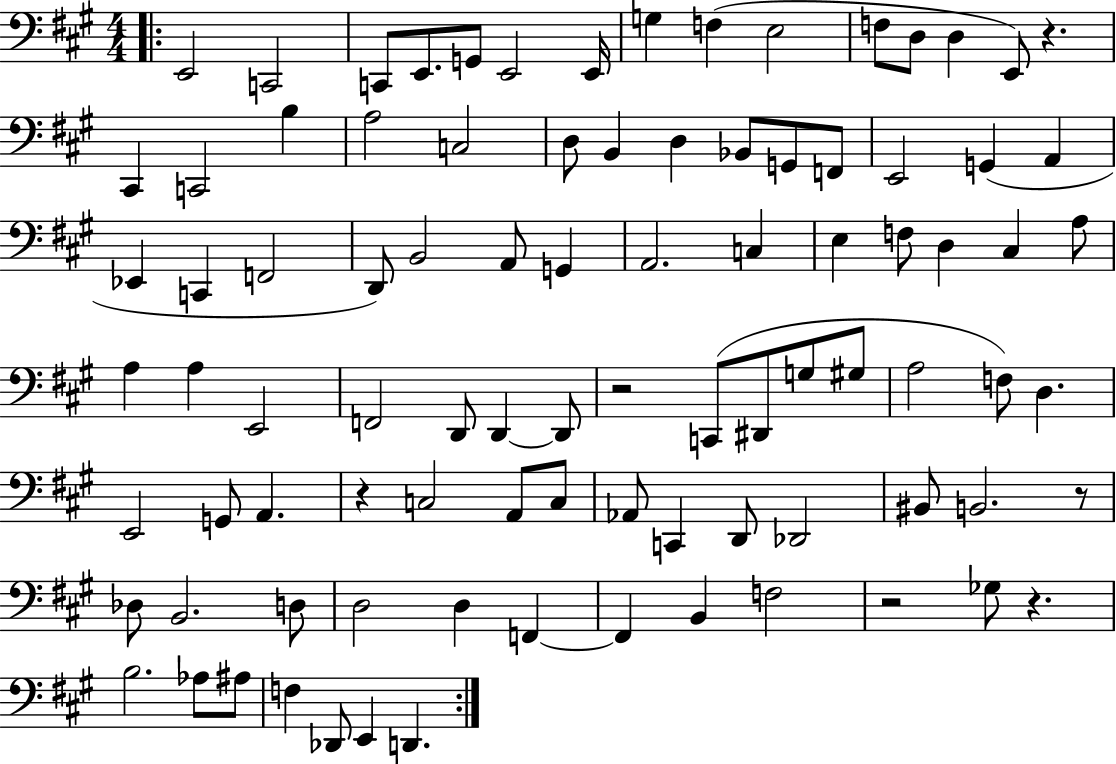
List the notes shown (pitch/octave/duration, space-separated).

E2/h C2/h C2/e E2/e. G2/e E2/h E2/s G3/q F3/q E3/h F3/e D3/e D3/q E2/e R/q. C#2/q C2/h B3/q A3/h C3/h D3/e B2/q D3/q Bb2/e G2/e F2/e E2/h G2/q A2/q Eb2/q C2/q F2/h D2/e B2/h A2/e G2/q A2/h. C3/q E3/q F3/e D3/q C#3/q A3/e A3/q A3/q E2/h F2/h D2/e D2/q D2/e R/h C2/e D#2/e G3/e G#3/e A3/h F3/e D3/q. E2/h G2/e A2/q. R/q C3/h A2/e C3/e Ab2/e C2/q D2/e Db2/h B#2/e B2/h. R/e Db3/e B2/h. D3/e D3/h D3/q F2/q F2/q B2/q F3/h R/h Gb3/e R/q. B3/h. Ab3/e A#3/e F3/q Db2/e E2/q D2/q.